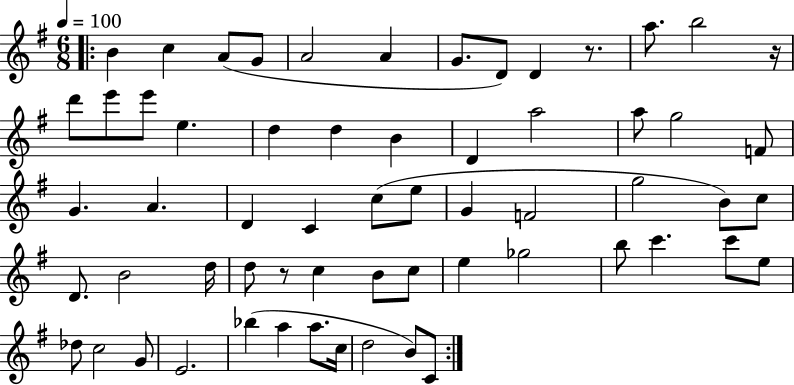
{
  \clef treble
  \numericTimeSignature
  \time 6/8
  \key g \major
  \tempo 4 = 100
  \repeat volta 2 { \bar ".|:" b'4 c''4 a'8( g'8 | a'2 a'4 | g'8. d'8) d'4 r8. | a''8. b''2 r16 | \break d'''8 e'''8 e'''8 e''4. | d''4 d''4 b'4 | d'4 a''2 | a''8 g''2 f'8 | \break g'4. a'4. | d'4 c'4 c''8( e''8 | g'4 f'2 | g''2 b'8) c''8 | \break d'8. b'2 d''16 | d''8 r8 c''4 b'8 c''8 | e''4 ges''2 | b''8 c'''4. c'''8 e''8 | \break des''8 c''2 g'8 | e'2. | bes''4( a''4 a''8. c''16 | d''2 b'8) c'8 | \break }
}